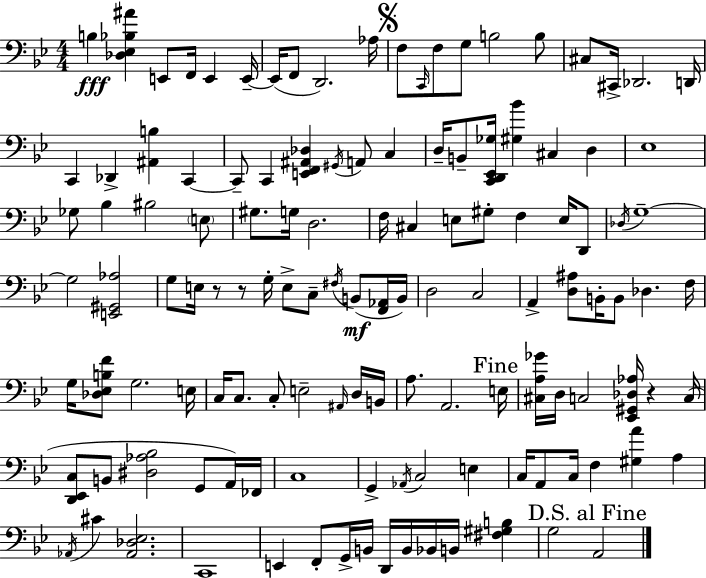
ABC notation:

X:1
T:
M:4/4
L:1/8
K:Gm clef=bass
!fff!=B,2 [_D,E,_B,^A]2 =E,, F,,/2 =E,,2 !tenuto!=E,,/2- | (=E,,/2 F,, D,,6) _A,/2 !segno!| F, {C,,/2} F, G, =B,4 =B, | ^C, !accent!^C,,/2 _D,,6 =D,,/2 |
C,,2 !accent!_D,,2 [^A,,=B,]2 C,,2- | !tenuto!C,, C,,2 [=E,,F,,^A,,_D,]2 {/^G,,/2} =A,, C,2 | !tenuto!D,/2 !tenuto!=B,, [C,,D,,E,,_G,]/2 [^G,_B]2 ^C,2 D,2 | E,8 |
_G, B,2 ^B,4 =E, | ^G,3/2 =G,/2 D,6 | F,/2 ^C,2 =E, .^G, F,2 =E,/2 D,, | {/_D,/2} !tenuto!G,8- |
G,4 [=E,,^G,,_A,]4 | G, =E,/2 z z .G,/2 !accent!=E, !tenuto!C, {/^F,/2} (!mf!=B,, [=F,,_A,,]/2 =B,,/2) | D,4 C,4 | !accent!A,,2 [D,^A,] .=B,,/2 =B,, _D,3 F,/2 |
G,/2 [_D,E,=B,F] G,6 =E,/2 | C,/2 C,3/2 .C, !tenuto!=E,4 {^A,,/2} D,/2 =B,,/2 | A,3/2 A,,6 =E,/2 "^Fine"| [^C,A,_G]/2 D,/2 =C,4 [E,,^G,,_D,_A,]/2 z2 (=C,/2 |
[D,,E,,C,] =B,, [^D,_A,_B,]4 G,, =A,,/2) _F,,/2 | C,8 | !accent!G,,2 {/_A,,/2} C,4 =E,2 | C,/2 A,, C,/2 F,2 [^G,A]2 A,2 |
{/_A,,/2} ^C2 [_A,,_D,E,]6 | C,,8 | =E,,2 .F,, !accent!G,,/2 =B,,/2 D,,/2 =B,,/2 _B,,/2 =B,,/2 [^F,^G,=B,]2 | G,4 A,,4 "^D.S. al Fine"|]